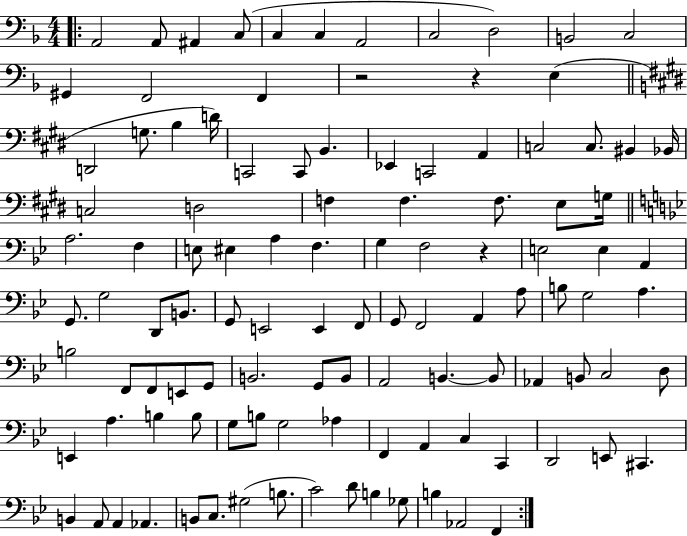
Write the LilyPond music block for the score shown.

{
  \clef bass
  \numericTimeSignature
  \time 4/4
  \key f \major
  \repeat volta 2 { \bar ".|:" a,2 a,8 ais,4 c8( | c4 c4 a,2 | c2 d2) | b,2 c2 | \break gis,4 f,2 f,4 | r2 r4 e4( | \bar "||" \break \key e \major d,2 g8. b4 d'16) | c,2 c,8 b,4. | ees,4 c,2 a,4 | c2 c8. bis,4 bes,16 | \break c2 d2 | f4 f4. f8. e8 g16 | \bar "||" \break \key bes \major a2. f4 | e8 eis4 a4 f4. | g4 f2 r4 | e2 e4 a,4 | \break g,8. g2 d,8 b,8. | g,8 e,2 e,4 f,8 | g,8 f,2 a,4 a8 | b8 g2 a4. | \break b2 f,8 f,8 e,8 g,8 | b,2. g,8 b,8 | a,2 b,4.~ b,8 | aes,4 b,8 c2 d8 | \break e,4 a4. b4 b8 | g8 b8 g2 aes4 | f,4 a,4 c4 c,4 | d,2 e,8 cis,4. | \break b,4 a,8 a,4 aes,4. | b,8 c8. gis2( b8. | c'2) d'8 b4 ges8 | b4 aes,2 f,4 | \break }
}